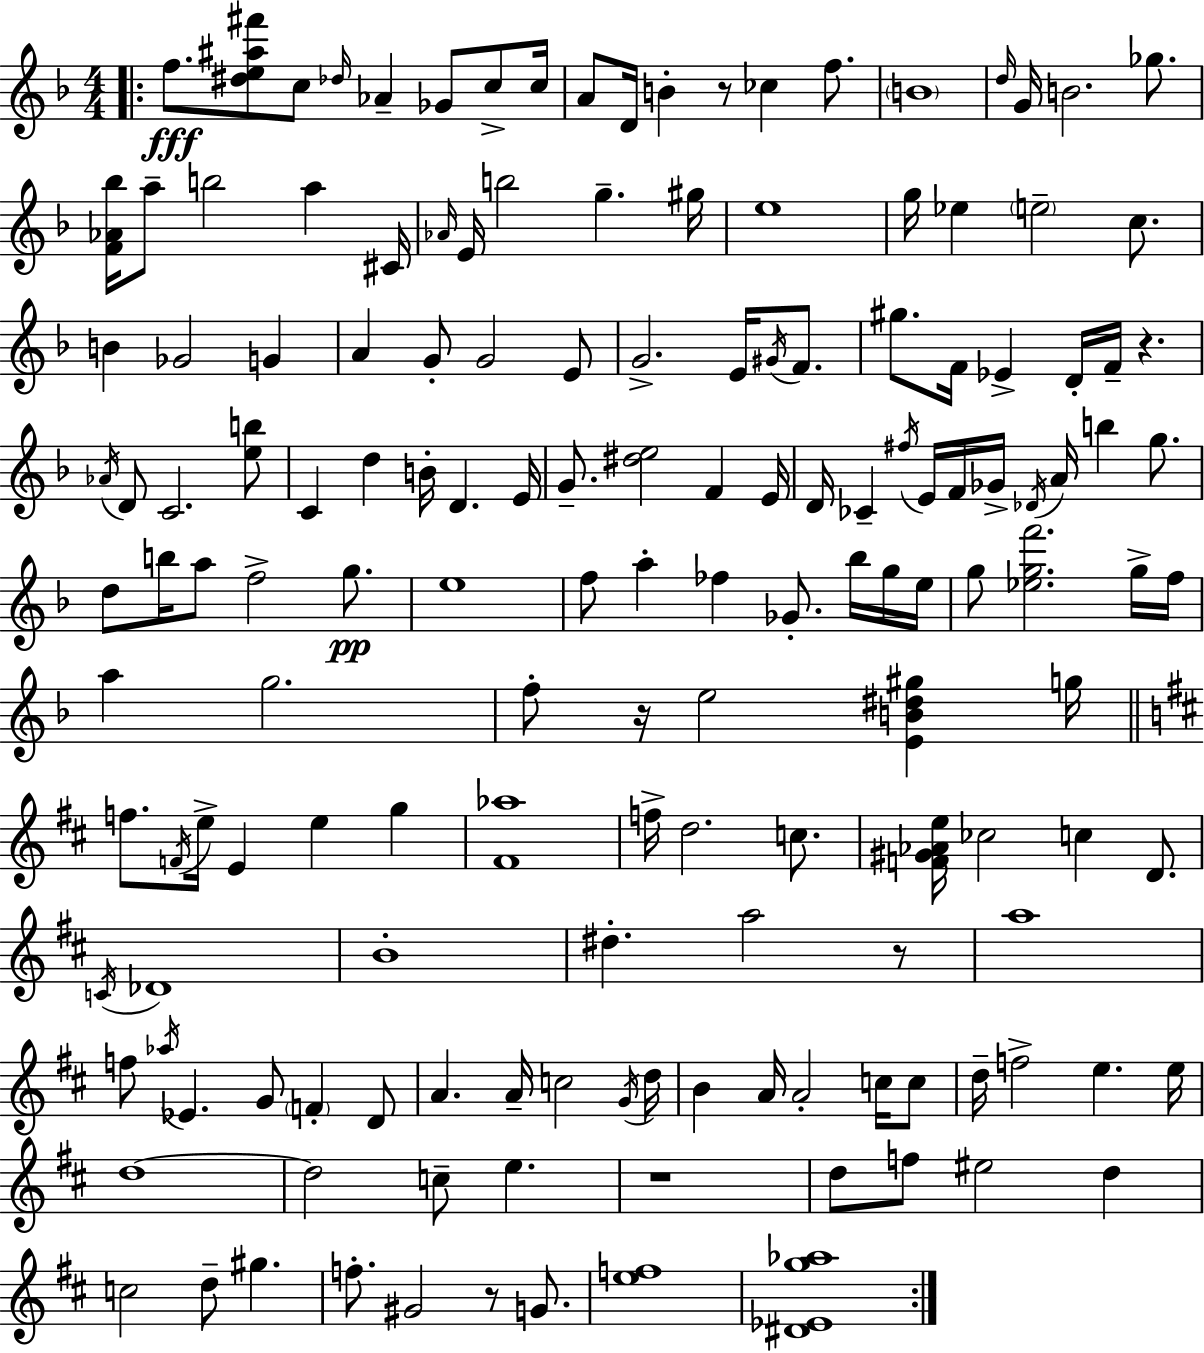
{
  \clef treble
  \numericTimeSignature
  \time 4/4
  \key d \minor
  \repeat volta 2 { \bar ".|:" f''8.\fff <dis'' e'' ais'' fis'''>8 c''8 \grace { des''16 } aes'4-- ges'8 c''8-> c''16 | a'8 d'16 b'4-. r8 ces''4 f''8. | \parenthesize b'1 | \grace { d''16 } g'16 b'2. ges''8. | \break <f' aes' bes''>16 a''8-- b''2 a''4 cis'16 | \grace { aes'16 } e'16 b''2 g''4.-- gis''16 | e''1 | g''16 ees''4 \parenthesize e''2-- c''8. | \break b'4 ges'2 g'4 | a'4 g'8-. g'2 e'8 | g'2.-> e'16 \acciaccatura { gis'16 } f'8. | gis''8. f'16 ees'4-> d'16-. f'16-- r4. | \break \acciaccatura { aes'16 } d'8 c'2. <e'' b''>8 | c'4 d''4 b'16-. d'4. e'16 | g'8.-- <dis'' e''>2 f'4 e'16 | d'16 ces'4-- \acciaccatura { fis''16 } e'16 f'16 ges'16-> \acciaccatura { des'16 } a'16 b''4 g''8. | \break d''8 b''16 a''8 f''2-> g''8.\pp | e''1 | f''8 a''4-. fes''4 ges'8.-. bes''16 g''16 e''16 | g''8 <ees'' g'' f'''>2. g''16-> f''16 | \break a''4 g''2. | f''8-. r16 e''2 <e' b' dis'' gis''>4 g''16 | \bar "||" \break \key b \minor f''8. \acciaccatura { f'16 } e''16-> e'4 e''4 g''4 | <fis' aes''>1 | f''16-> d''2. c''8. | <f' gis' aes' e''>16 ces''2 c''4 d'8. | \break \acciaccatura { c'16 } des'1 | b'1-. | dis''4.-. a''2 r8 | a''1 | \break f''8 \acciaccatura { aes''16 } ees'4. g'8 \parenthesize f'4-. d'8 | a'4. a'16-- c''2 \acciaccatura { g'16 } d''16 | b'4 a'16 a'2-. c''16 c''8 | d''16-- f''2-> e''4. e''16 | \break d''1~ | d''2 c''8-- e''4. | r1 | d''8 f''8 eis''2 d''4 | \break c''2 d''8-- gis''4. | f''8.-. gis'2 r8 g'8. | <e'' f''>1 | <dis' ees' g'' aes''>1 | \break }
}